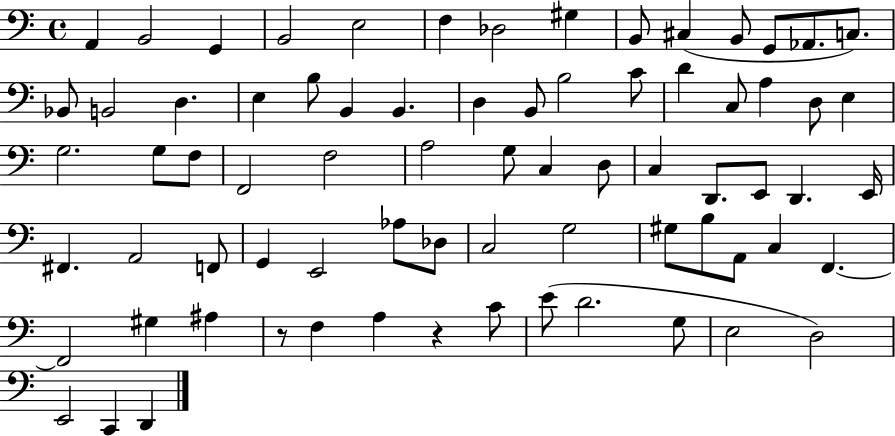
A2/q B2/h G2/q B2/h E3/h F3/q Db3/h G#3/q B2/e C#3/q B2/e G2/e Ab2/e. C3/e. Bb2/e B2/h D3/q. E3/q B3/e B2/q B2/q. D3/q B2/e B3/h C4/e D4/q C3/e A3/q D3/e E3/q G3/h. G3/e F3/e F2/h F3/h A3/h G3/e C3/q D3/e C3/q D2/e. E2/e D2/q. E2/s F#2/q. A2/h F2/e G2/q E2/h Ab3/e Db3/e C3/h G3/h G#3/e B3/e A2/e C3/q F2/q. F2/h G#3/q A#3/q R/e F3/q A3/q R/q C4/e E4/e D4/h. G3/e E3/h D3/h E2/h C2/q D2/q